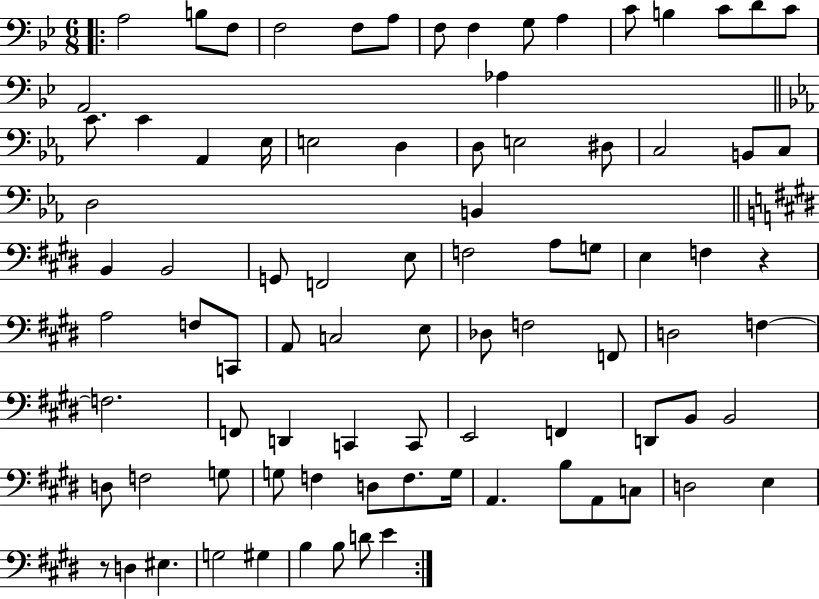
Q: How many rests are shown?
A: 2